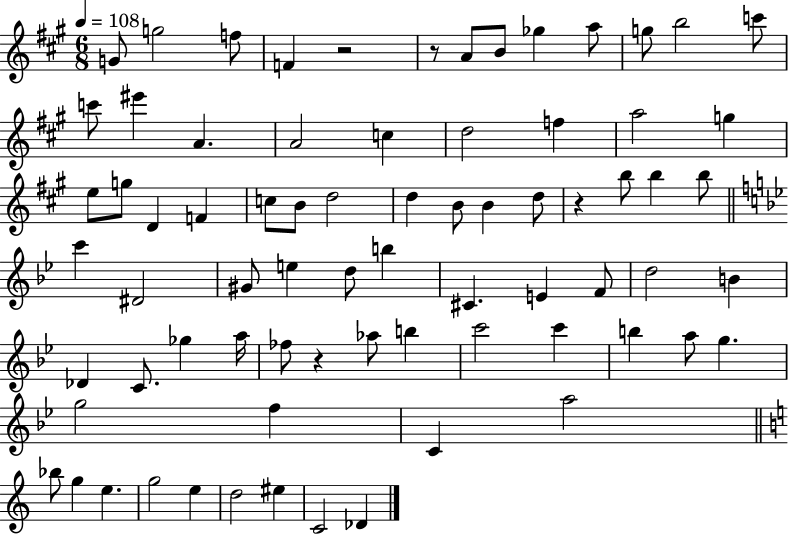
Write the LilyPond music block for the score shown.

{
  \clef treble
  \numericTimeSignature
  \time 6/8
  \key a \major
  \tempo 4 = 108
  g'8 g''2 f''8 | f'4 r2 | r8 a'8 b'8 ges''4 a''8 | g''8 b''2 c'''8 | \break c'''8 eis'''4 a'4. | a'2 c''4 | d''2 f''4 | a''2 g''4 | \break e''8 g''8 d'4 f'4 | c''8 b'8 d''2 | d''4 b'8 b'4 d''8 | r4 b''8 b''4 b''8 | \break \bar "||" \break \key bes \major c'''4 dis'2 | gis'8 e''4 d''8 b''4 | cis'4. e'4 f'8 | d''2 b'4 | \break des'4 c'8. ges''4 a''16 | fes''8 r4 aes''8 b''4 | c'''2 c'''4 | b''4 a''8 g''4. | \break g''2 f''4 | c'4 a''2 | \bar "||" \break \key c \major bes''8 g''4 e''4. | g''2 e''4 | d''2 eis''4 | c'2 des'4 | \break \bar "|."
}